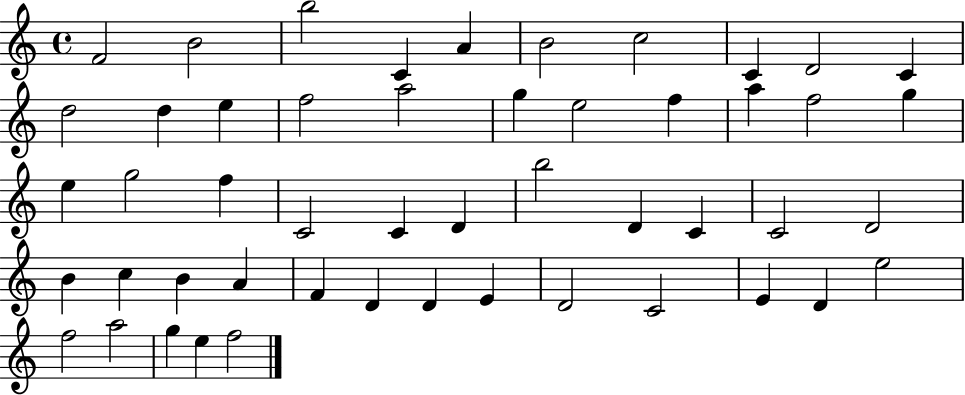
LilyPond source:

{
  \clef treble
  \time 4/4
  \defaultTimeSignature
  \key c \major
  f'2 b'2 | b''2 c'4 a'4 | b'2 c''2 | c'4 d'2 c'4 | \break d''2 d''4 e''4 | f''2 a''2 | g''4 e''2 f''4 | a''4 f''2 g''4 | \break e''4 g''2 f''4 | c'2 c'4 d'4 | b''2 d'4 c'4 | c'2 d'2 | \break b'4 c''4 b'4 a'4 | f'4 d'4 d'4 e'4 | d'2 c'2 | e'4 d'4 e''2 | \break f''2 a''2 | g''4 e''4 f''2 | \bar "|."
}